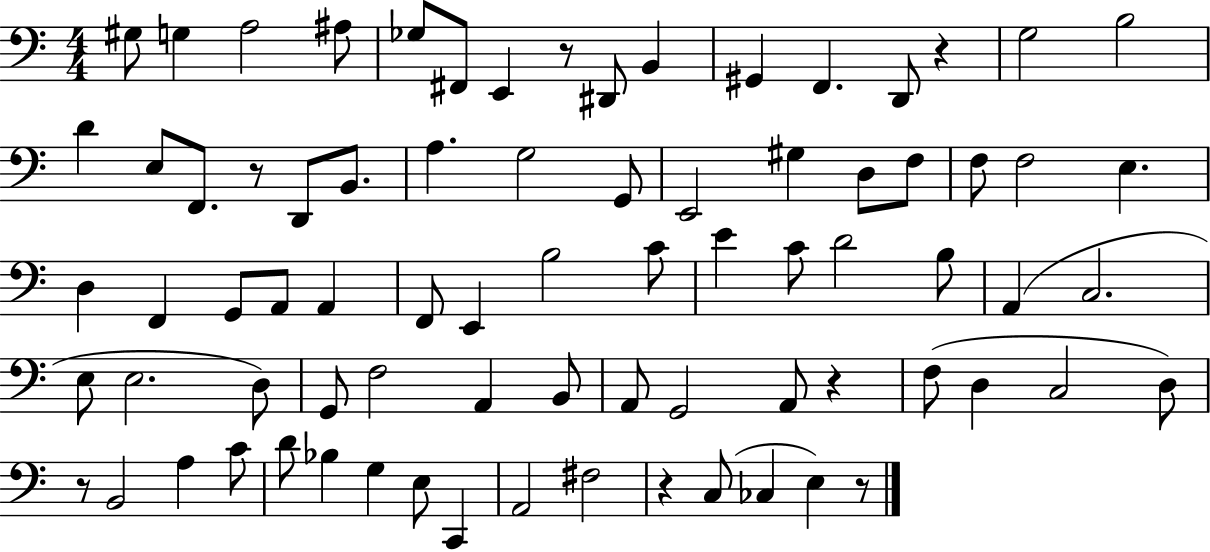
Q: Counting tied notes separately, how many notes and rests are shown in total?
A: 78